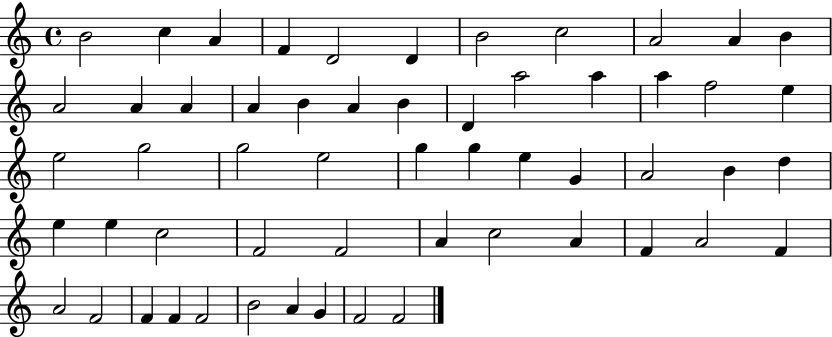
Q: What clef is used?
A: treble